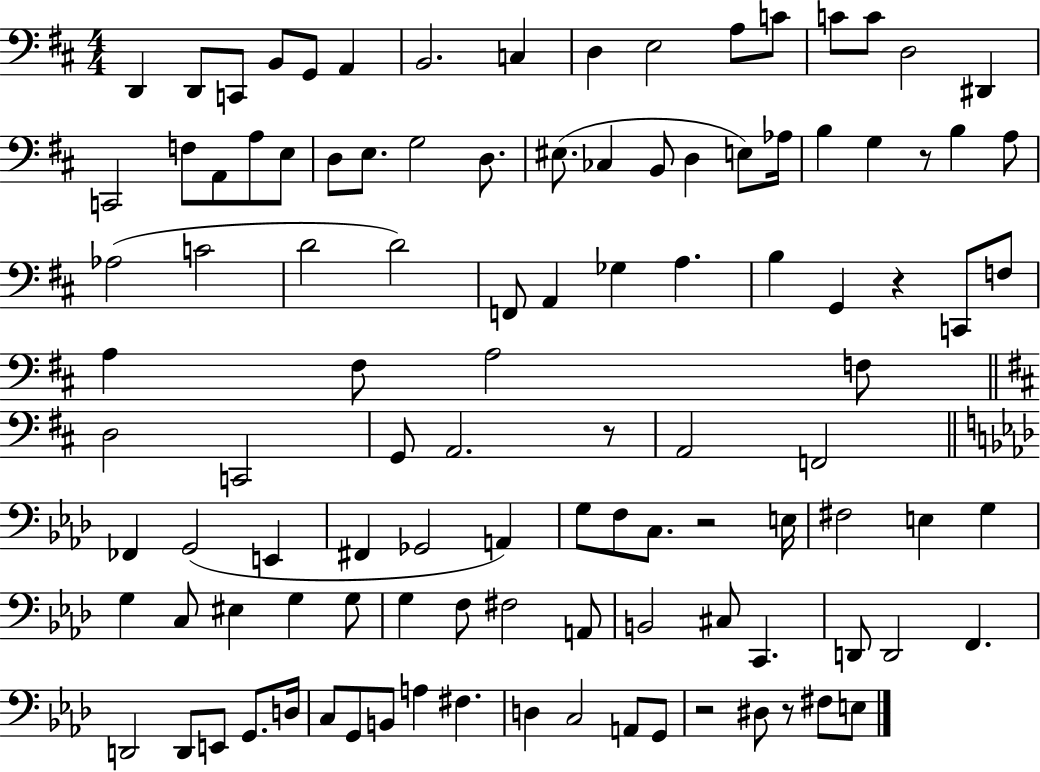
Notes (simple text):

D2/q D2/e C2/e B2/e G2/e A2/q B2/h. C3/q D3/q E3/h A3/e C4/e C4/e C4/e D3/h D#2/q C2/h F3/e A2/e A3/e E3/e D3/e E3/e. G3/h D3/e. E#3/e. Cb3/q B2/e D3/q E3/e Ab3/s B3/q G3/q R/e B3/q A3/e Ab3/h C4/h D4/h D4/h F2/e A2/q Gb3/q A3/q. B3/q G2/q R/q C2/e F3/e A3/q F#3/e A3/h F3/e D3/h C2/h G2/e A2/h. R/e A2/h F2/h Fb2/q G2/h E2/q F#2/q Gb2/h A2/q G3/e F3/e C3/e. R/h E3/s F#3/h E3/q G3/q G3/q C3/e E#3/q G3/q G3/e G3/q F3/e F#3/h A2/e B2/h C#3/e C2/q. D2/e D2/h F2/q. D2/h D2/e E2/e G2/e. D3/s C3/e G2/e B2/e A3/q F#3/q. D3/q C3/h A2/e G2/e R/h D#3/e R/e F#3/e E3/e